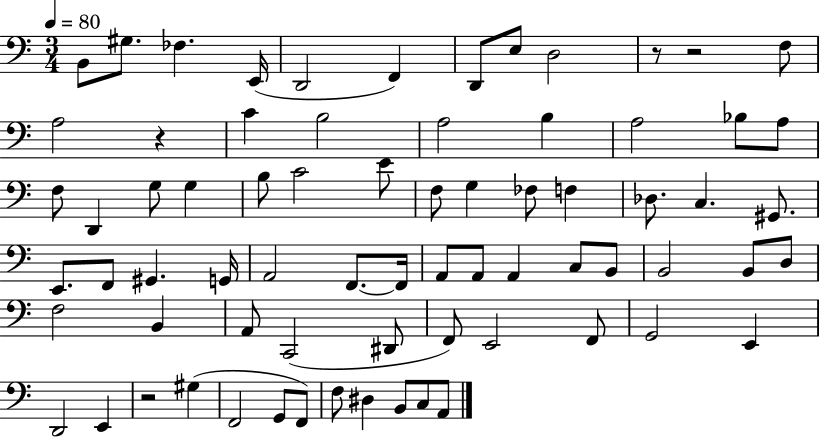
B2/e G#3/e. Fb3/q. E2/s D2/h F2/q D2/e E3/e D3/h R/e R/h F3/e A3/h R/q C4/q B3/h A3/h B3/q A3/h Bb3/e A3/e F3/e D2/q G3/e G3/q B3/e C4/h E4/e F3/e G3/q Fb3/e F3/q Db3/e. C3/q. G#2/e. E2/e. F2/e G#2/q. G2/s A2/h F2/e. F2/s A2/e A2/e A2/q C3/e B2/e B2/h B2/e D3/e F3/h B2/q A2/e C2/h D#2/e F2/e E2/h F2/e G2/h E2/q D2/h E2/q R/h G#3/q F2/h G2/e F2/e F3/e D#3/q B2/e C3/e A2/e